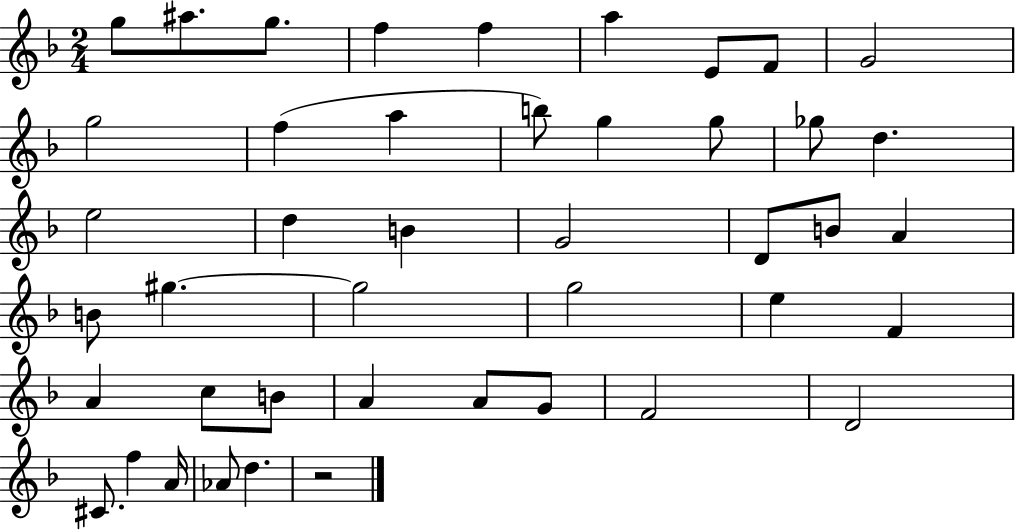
X:1
T:
M:2/4
L:1/8
K:F
g ^a3/2 g3/2 | f2 f2 | a2 E F | G4 |
g4 | (f2 a2 | =b) g2 g | _g d3 |
e4 | d2 =B2 | G4 | D =B A2 |
=B ^g3- | ^g4 | g4 | e2 F2 |
A2 c =B | A2 A G | F4 | D4 |
^C3/2 f2 A/2 | _A d3 | z4 |]